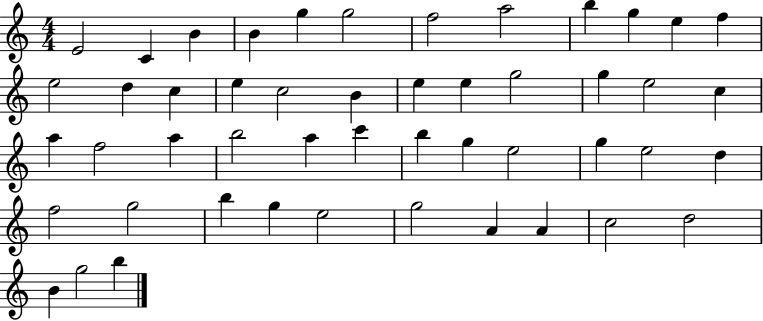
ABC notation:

X:1
T:
M:4/4
L:1/8
K:C
E4 C2 B2 | B2 g2 g4 | f4 a4 | b2 g2 e2 f2 |
e4 d2 c2 | e2 c4 B2 | e2 e2 g4 | g2 e4 c2 |
a2 f4 a2 | b4 a2 c'2 | b2 g2 e4 | g2 e4 d2 |
f4 g4 | b2 g2 e4 | g4 A2 A2 | c4 d4 |
B2 g4 b2 |]